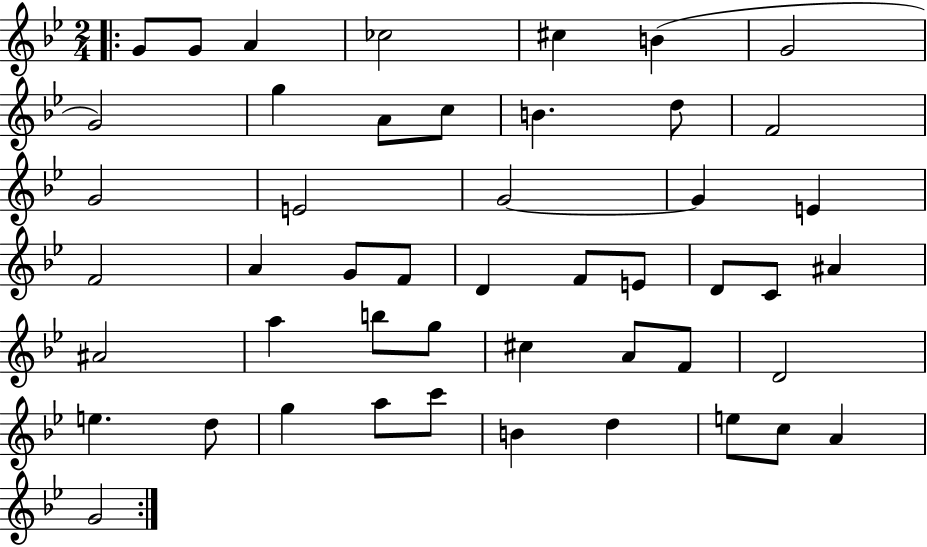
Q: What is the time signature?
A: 2/4